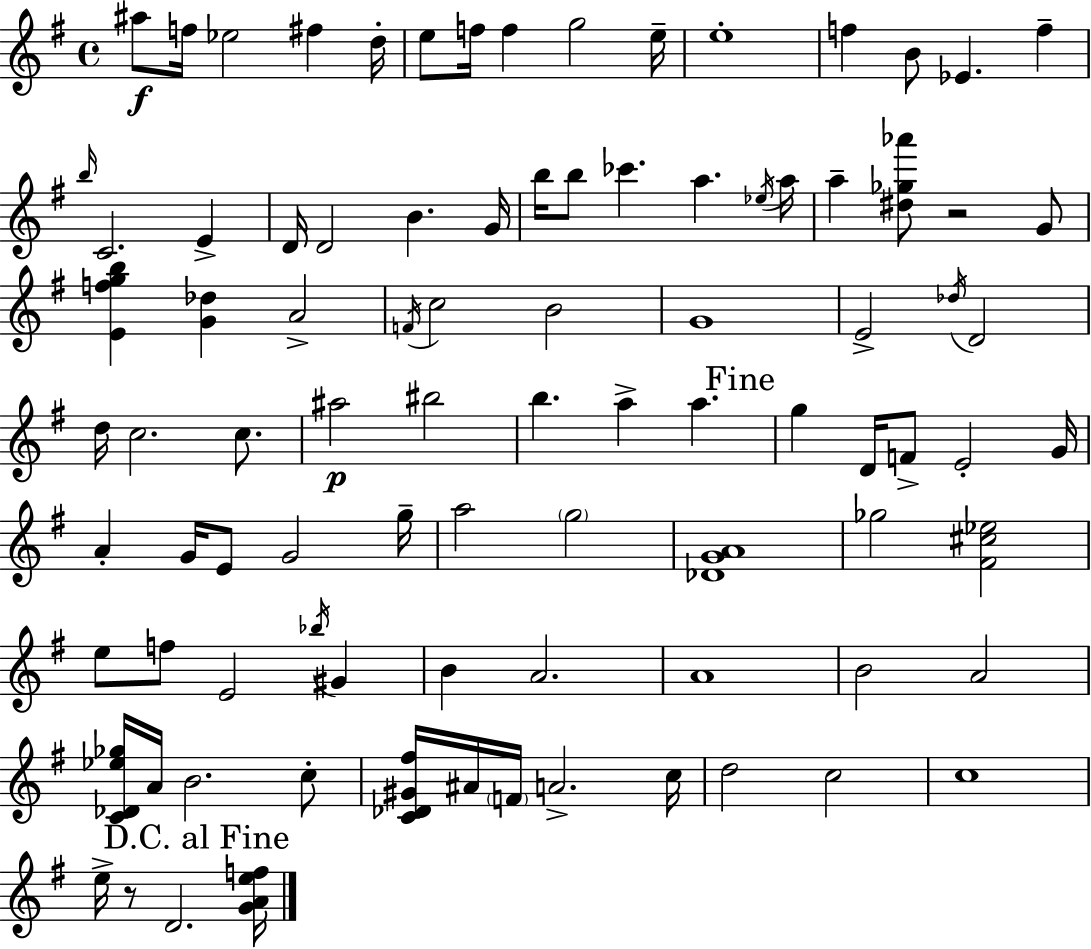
X:1
T:
M:C
L:1/8
K:Em
!f!^a =f/2 _e4 ^f2 .d/2 | e =f/2 =f2 g4 !tenuto!e/2 | .e8 | =f2 B _E3 !tenuto!=f2 |
{b/2} C6 !accent!E2 | D/2 D4 B3 G/2 | b/2 b _c'3 a3 {/_e/2} a/2 | !tenuto!a2 [^d_g_a'] z4 =G |
[E=fgb]2 [G_d]2 !accent!A4 | {/=F/2} c4 B4 | G8 | !accent!E4 {/_d/2} =D4 |
d/2 c6 c3/2 | !p!^a4 ^b4 | b3 !accent!a2 a3 "^Fine"| g2 D/2 !accent!=F .E4 G/2 |
.A2 G/2 E G4 !tenuto!g/2 | a4 g4 | [_DGA]8 | _g4 [F^c_e]4 |
e =f E4 {/_b/2} ^G2 | B2 A6 | A8 | B4 A4 |
[C_D_e_g]/2 A/2 B6 .c | [C_D^Gf]/2 ^A/2 =F/2 !accent!=A6 c/2 | d4 c4 | c8 |
!accent!e/2 z D6 [GAe=f]/2 "^D.C. al Fine"|]